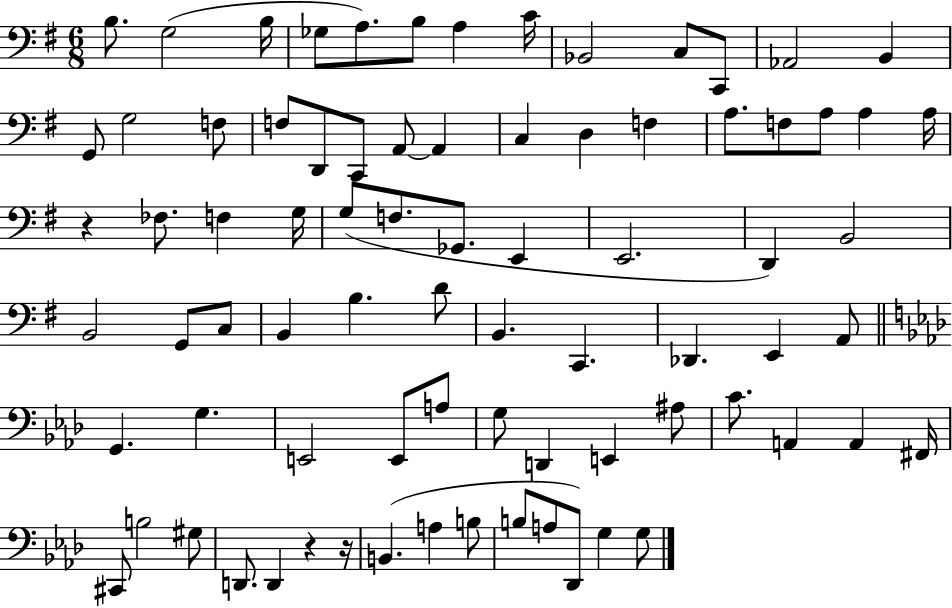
X:1
T:
M:6/8
L:1/8
K:G clef=bass
B,3/2 (G,4 B,/2 | _G, A,3/2) B, A,2 C/2 | _B,,4 C, C,, | _A,,4 B,,2 |
G,, G,4 =F, | =F, D,, C,, A,,- A,,2 | C,2 D,2 =F,2 | A,3/2 =F, A, A,2 A,/2 |
z2 _F,3/2 =F,2 G,/2 | (G, =F,3/2 _G,,3/2 E,,2 | E,,6 | D,,2) B,,4 |
B,,4 G,, C, | B,,2 B,3 D | B,,3 C,,3 | _D,,3 E,,2 A,, ||
K:Ab clef=bass
G,,3 G,3 | =E,,4 =E,, =A, | G, =D,,2 =E,,2 ^A, | C3/2 =A,,2 =A,,2 ^F,,/2 |
^C,, =B,4 ^G, | =D,,3/2 =D,,2 z2 z/2 | (=B,,3 =A,2 =B, | =B, =A, D,,) G,2 G, |]